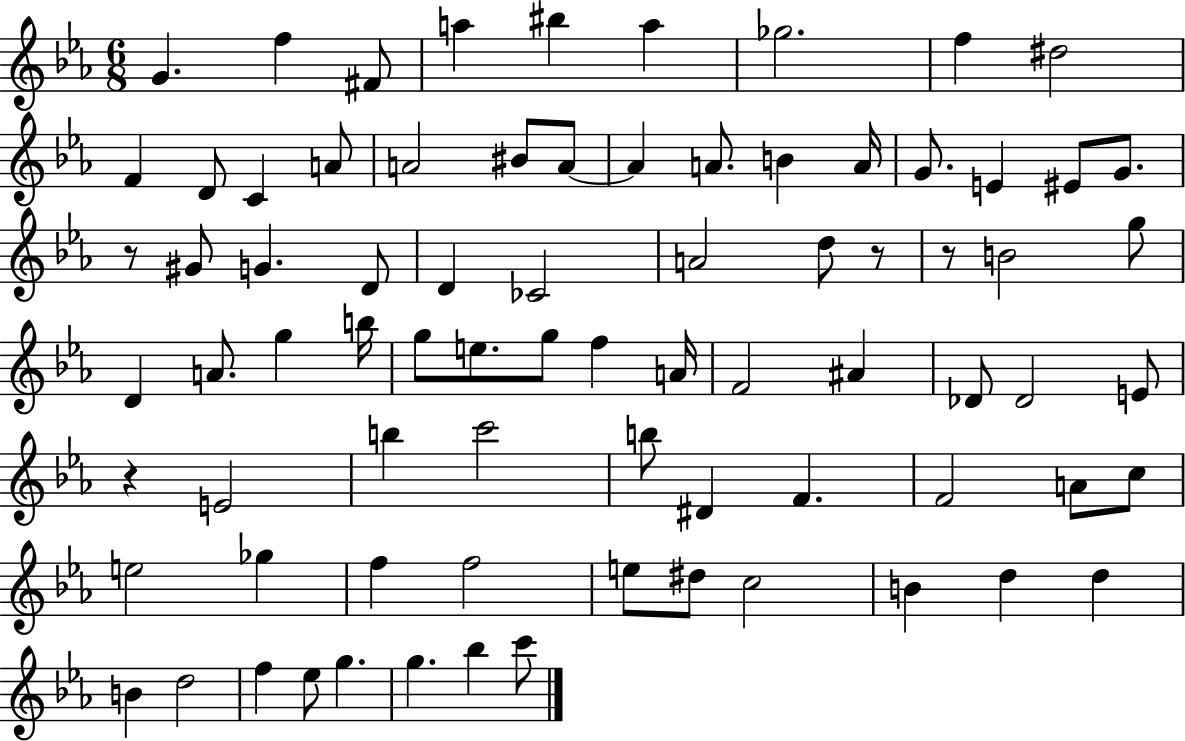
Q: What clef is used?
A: treble